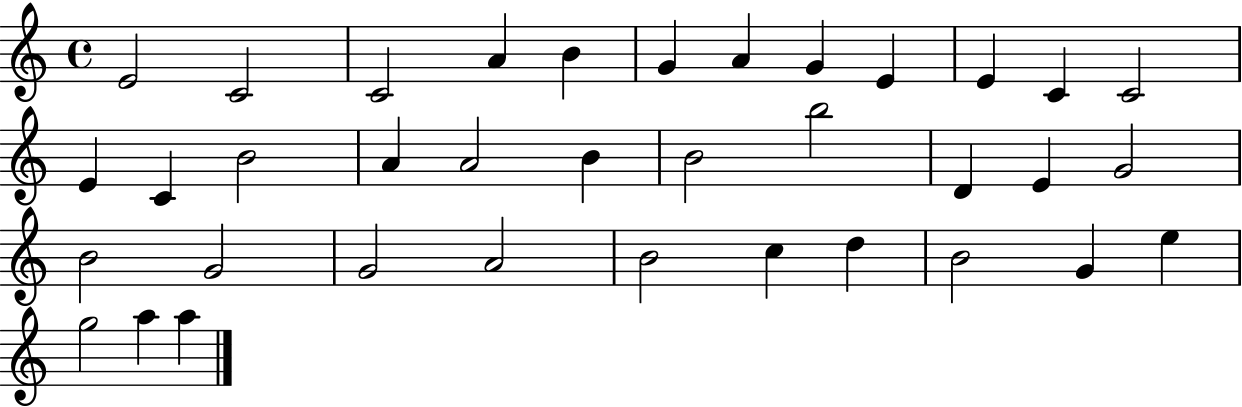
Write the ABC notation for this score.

X:1
T:
M:C
L:1/8
K:C
E4 C4 | C4 A2 B2 | G2 A2 G2 E2 | E2 C2 C4 |
E2 C2 B4 | A2 A4 B2 | B4 b4 | D2 E2 G4 |
B4 G4 | G4 A4 | B4 c2 d2 | B4 G2 e2 |
g4 a2 a2 |]